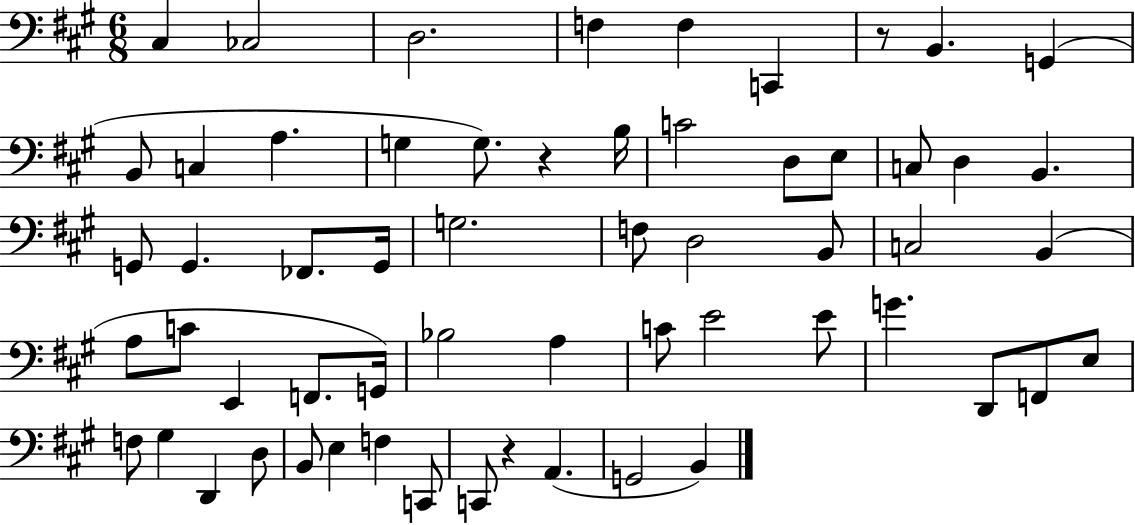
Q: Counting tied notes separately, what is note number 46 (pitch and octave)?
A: G#3